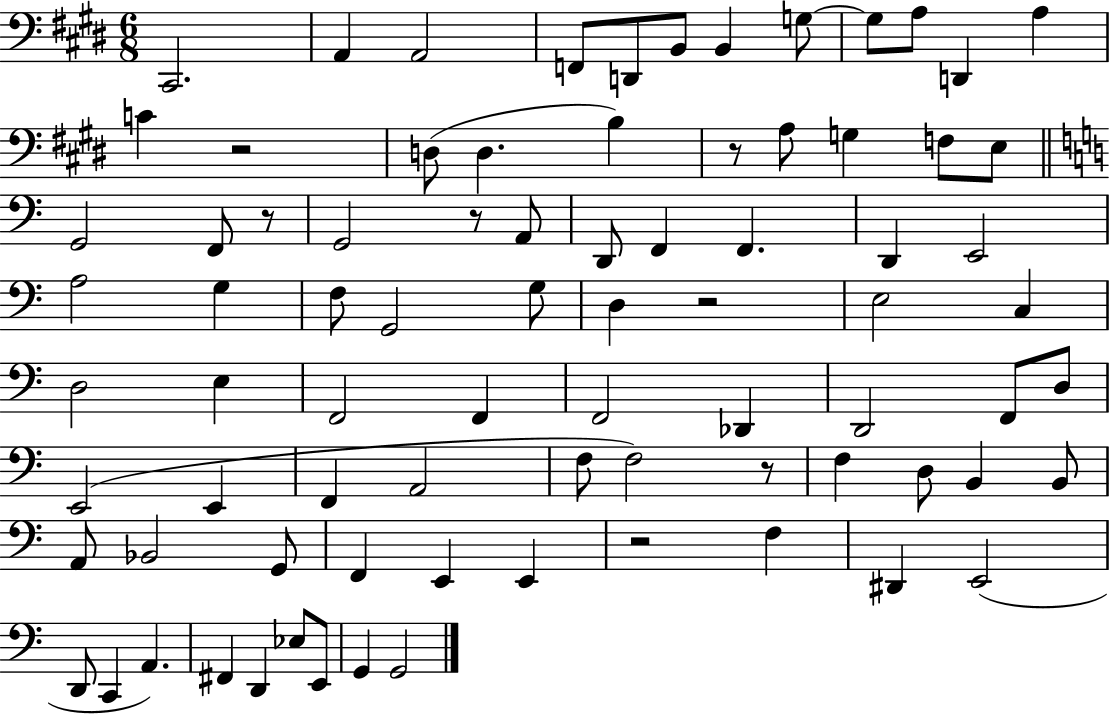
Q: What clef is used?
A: bass